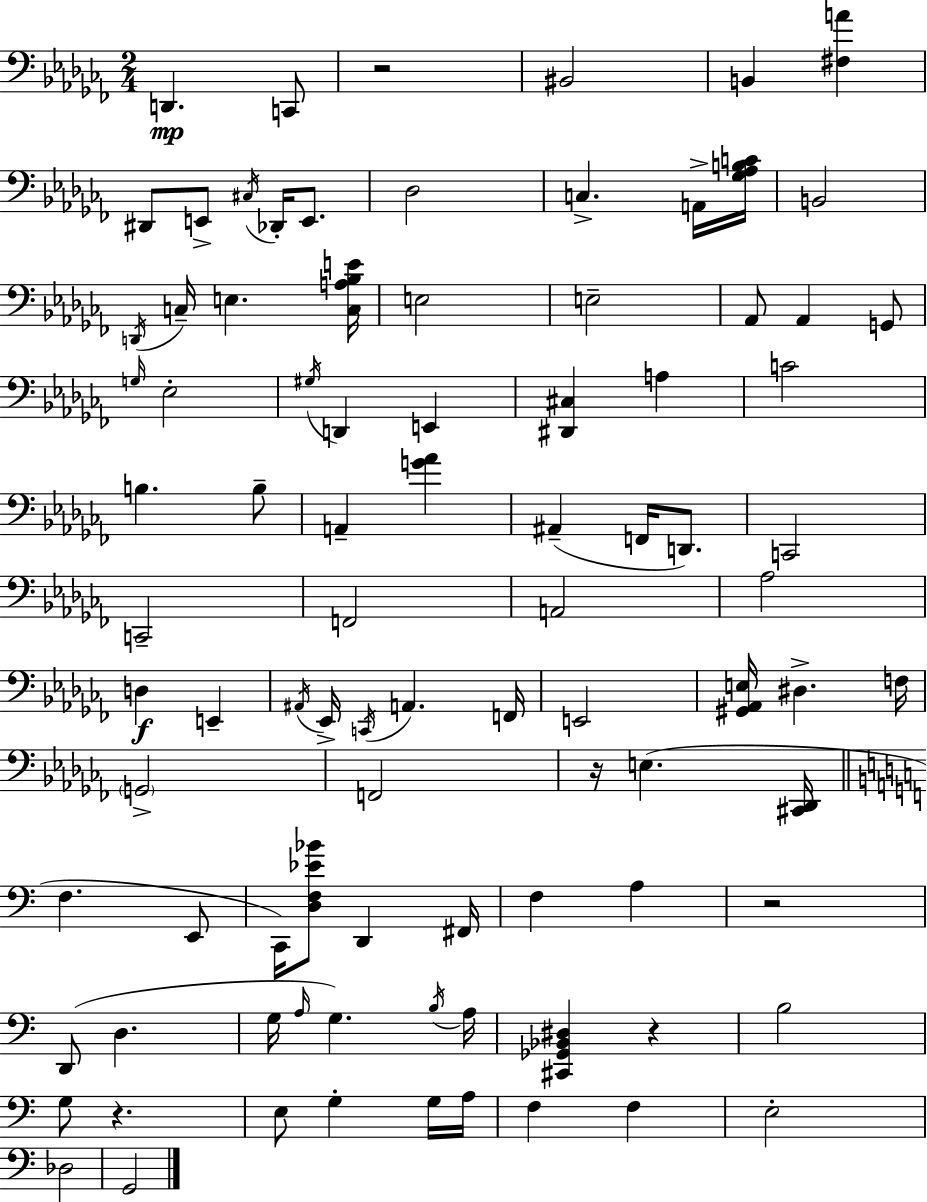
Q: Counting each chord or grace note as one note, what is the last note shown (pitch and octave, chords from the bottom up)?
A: G2